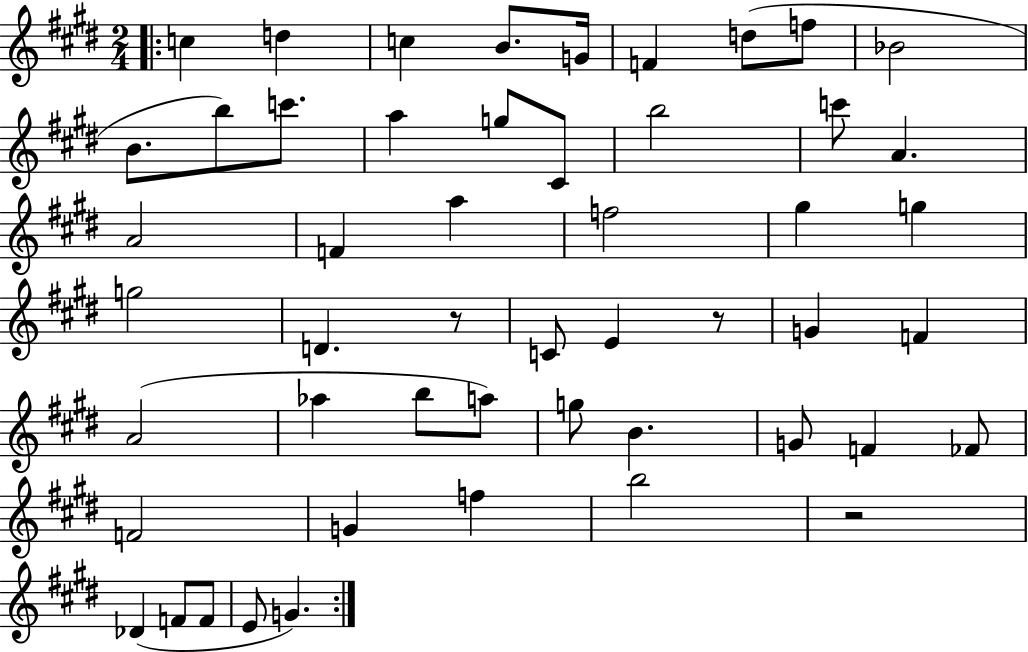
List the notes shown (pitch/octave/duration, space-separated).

C5/q D5/q C5/q B4/e. G4/s F4/q D5/e F5/e Bb4/h B4/e. B5/e C6/e. A5/q G5/e C#4/e B5/h C6/e A4/q. A4/h F4/q A5/q F5/h G#5/q G5/q G5/h D4/q. R/e C4/e E4/q R/e G4/q F4/q A4/h Ab5/q B5/e A5/e G5/e B4/q. G4/e F4/q Fb4/e F4/h G4/q F5/q B5/h R/h Db4/q F4/e F4/e E4/e G4/q.